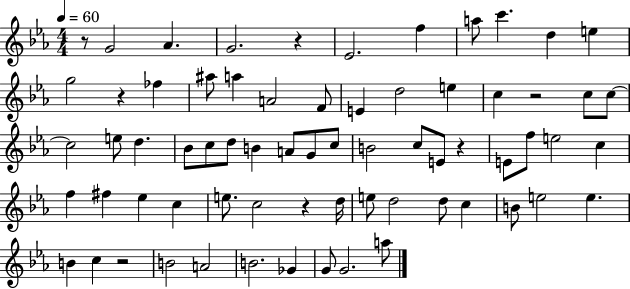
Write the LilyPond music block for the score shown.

{
  \clef treble
  \numericTimeSignature
  \time 4/4
  \key ees \major
  \tempo 4 = 60
  r8 g'2 aes'4. | g'2. r4 | ees'2. f''4 | a''8 c'''4. d''4 e''4 | \break g''2 r4 fes''4 | ais''8 a''4 a'2 f'8 | e'4 d''2 e''4 | c''4 r2 c''8 c''8~ | \break c''2 e''8 d''4. | bes'8 c''8 d''8 b'4 a'8 g'8 c''8 | b'2 c''8 e'8 r4 | e'8 f''8 e''2 c''4 | \break f''4 fis''4 ees''4 c''4 | e''8. c''2 r4 d''16 | e''8 d''2 d''8 c''4 | b'8 e''2 e''4. | \break b'4 c''4 r2 | b'2 a'2 | b'2. ges'4 | g'8 g'2. a''8 | \break \bar "|."
}